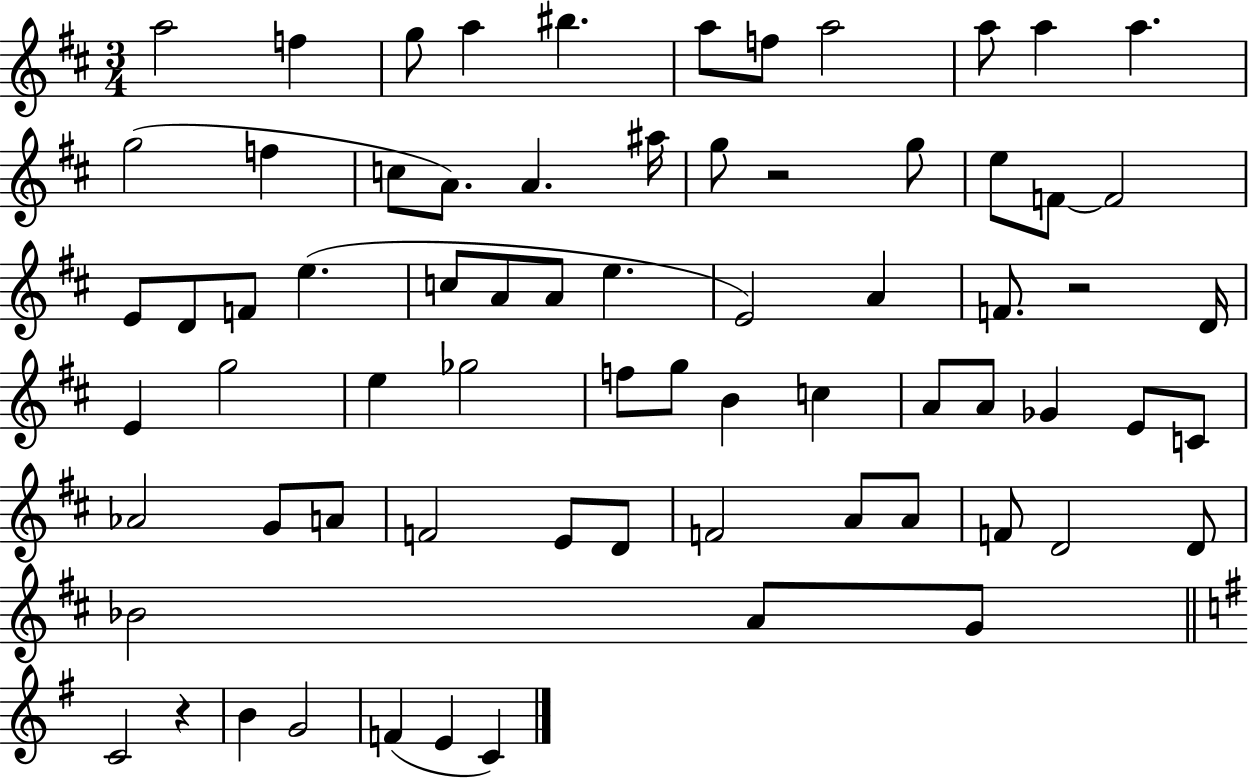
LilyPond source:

{
  \clef treble
  \numericTimeSignature
  \time 3/4
  \key d \major
  a''2 f''4 | g''8 a''4 bis''4. | a''8 f''8 a''2 | a''8 a''4 a''4. | \break g''2( f''4 | c''8 a'8.) a'4. ais''16 | g''8 r2 g''8 | e''8 f'8~ f'2 | \break e'8 d'8 f'8 e''4.( | c''8 a'8 a'8 e''4. | e'2) a'4 | f'8. r2 d'16 | \break e'4 g''2 | e''4 ges''2 | f''8 g''8 b'4 c''4 | a'8 a'8 ges'4 e'8 c'8 | \break aes'2 g'8 a'8 | f'2 e'8 d'8 | f'2 a'8 a'8 | f'8 d'2 d'8 | \break bes'2 a'8 g'8 | \bar "||" \break \key g \major c'2 r4 | b'4 g'2 | f'4( e'4 c'4) | \bar "|."
}